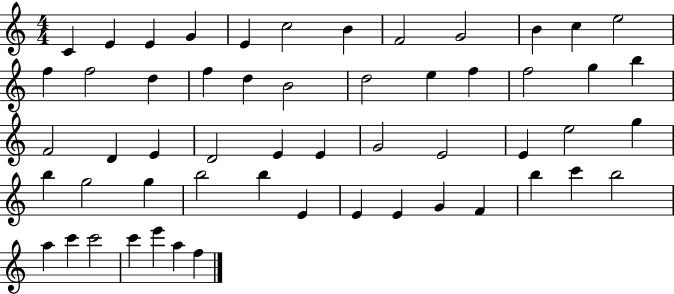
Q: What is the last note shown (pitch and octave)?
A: F5